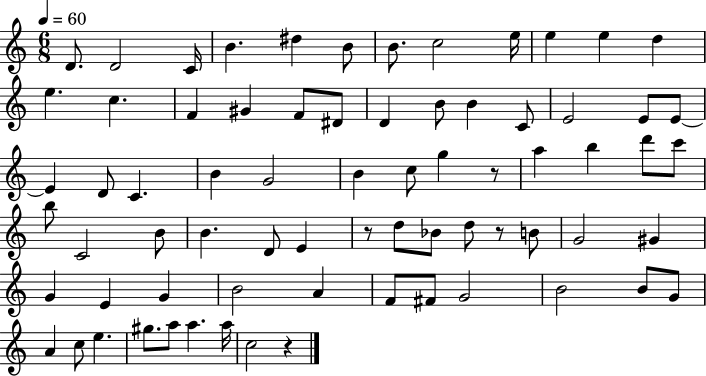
D4/e. D4/h C4/s B4/q. D#5/q B4/e B4/e. C5/h E5/s E5/q E5/q D5/q E5/q. C5/q. F4/q G#4/q F4/e D#4/e D4/q B4/e B4/q C4/e E4/h E4/e E4/e E4/q D4/e C4/q. B4/q G4/h B4/q C5/e G5/q R/e A5/q B5/q D6/e C6/e B5/e C4/h B4/e B4/q. D4/e E4/q R/e D5/e Bb4/e D5/e R/e B4/e G4/h G#4/q G4/q E4/q G4/q B4/h A4/q F4/e F#4/e G4/h B4/h B4/e G4/e A4/q C5/e E5/q. G#5/e. A5/e A5/q. A5/s C5/h R/q